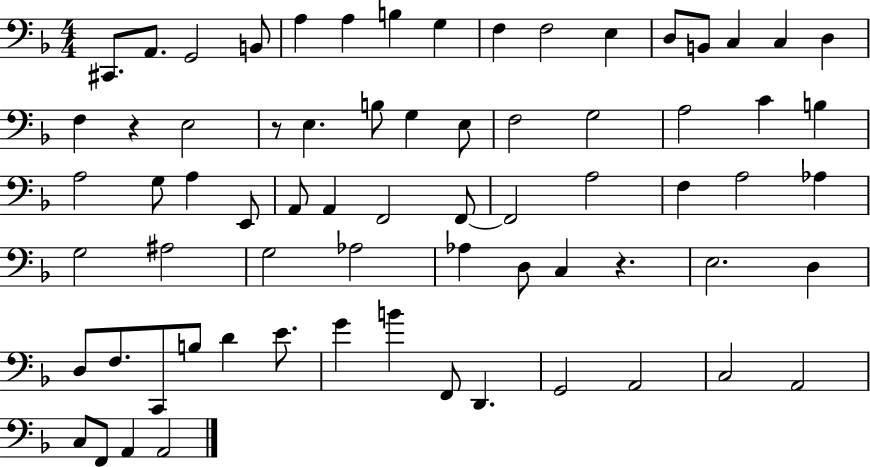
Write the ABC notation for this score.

X:1
T:
M:4/4
L:1/8
K:F clef=bass
^C,,3/2 A,,3/2 G,,4 =B,, | A,2 A,2 =B,2 G,2 | F,2 F,4 E,2 | D, =B,, C,2 C,2 D,2 |
F,2 z2 E,4 | z E,3 =B, G,2 E, | F,4 G,4 | A,4 C2 =B,2 |
A,4 G, A,2 E,, | A,, A,,2 F,,4 F,,- | F,,4 A,4 | F,2 A,4 _A,2 |
G,4 ^A,4 | G,4 _A,4 | _A,2 D, C,2 z3 | E,6 D,2 |
D, F,3/2 C,, =B, D2 E3/2 | G2 =B2 F,, D,,3 | G,,4 A,,4 | C,4 A,,4 |
C, F,, A,,2 A,,4 |]